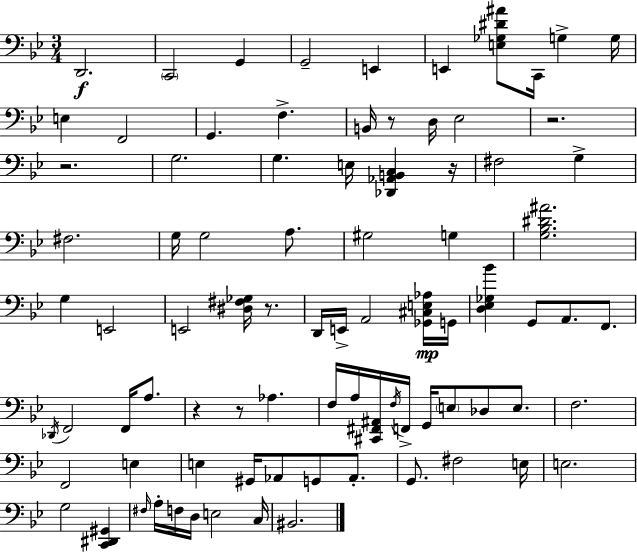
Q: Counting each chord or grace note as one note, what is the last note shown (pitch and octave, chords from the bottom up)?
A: B#2